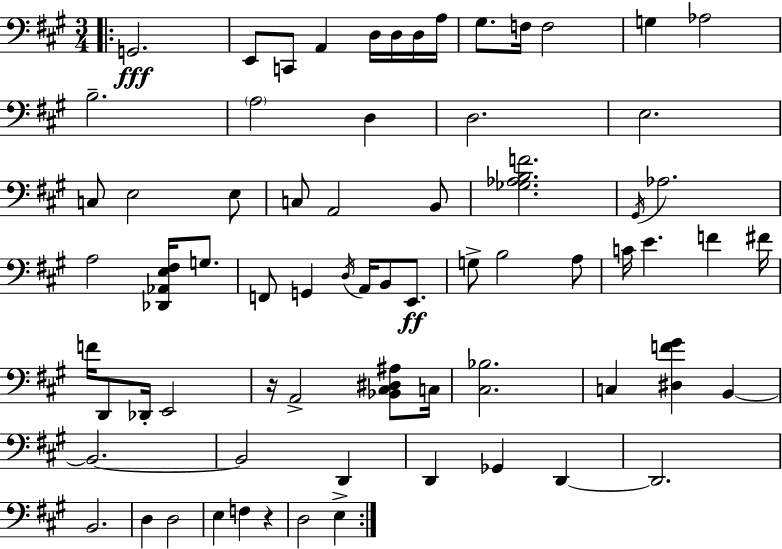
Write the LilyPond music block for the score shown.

{
  \clef bass
  \numericTimeSignature
  \time 3/4
  \key a \major
  \repeat volta 2 { \bar ".|:" g,2.\fff | e,8 c,8 a,4 d16 d16 d16 a16 | gis8. f16 f2 | g4 aes2 | \break b2.-- | \parenthesize a2 d4 | d2. | e2. | \break c8 e2 e8 | c8 a,2 b,8 | <ges aes b f'>2. | \acciaccatura { gis,16 } aes2. | \break a2 <des, aes, e fis>16 g8. | f,8 g,4 \acciaccatura { d16 } a,16 b,8 e,8.\ff | g8-> b2 a8 | c'16 e'4. f'4 fis'16 | \break f'16 d,8 des,16-. e,2 | r16 a,2-> <bes, cis dis ais>8 c16 | <cis bes>2. | c4 <dis f' gis'>4 b,4~ | \break b,2.~ | b,2 d,4 | d,4 ges,4 d,4~ | d,2. | \break b,2. | d4 d2 | e4 f4 r4 | d2 e4-> | \break }
}